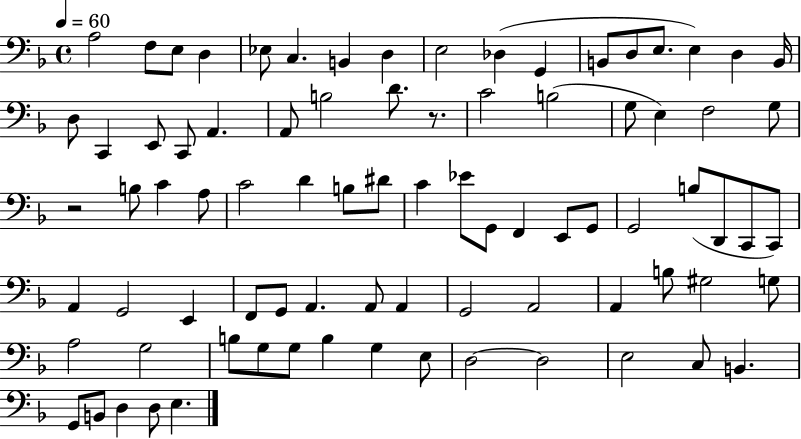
{
  \clef bass
  \time 4/4
  \defaultTimeSignature
  \key f \major
  \tempo 4 = 60
  a2 f8 e8 d4 | ees8 c4. b,4 d4 | e2 des4( g,4 | b,8 d8 e8. e4) d4 b,16 | \break d8 c,4 e,8 c,8 a,4. | a,8 b2 d'8. r8. | c'2 b2( | g8 e4) f2 g8 | \break r2 b8 c'4 a8 | c'2 d'4 b8 dis'8 | c'4 ees'8 g,8 f,4 e,8 g,8 | g,2 b8( d,8 c,8 c,8) | \break a,4 g,2 e,4 | f,8 g,8 a,4. a,8 a,4 | g,2 a,2 | a,4 b8 gis2 g8 | \break a2 g2 | b8 g8 g8 b4 g4 e8 | d2~ d2 | e2 c8 b,4. | \break g,8 b,8 d4 d8 e4. | \bar "|."
}